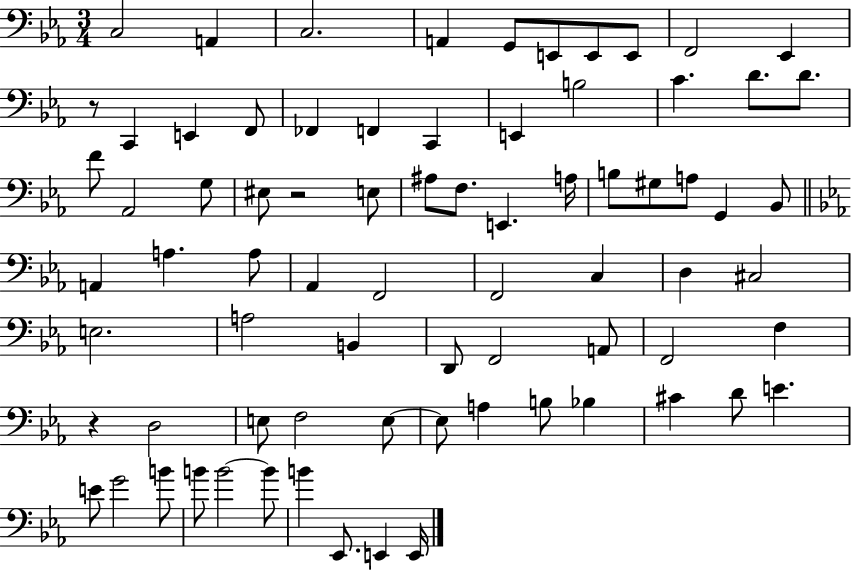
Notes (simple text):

C3/h A2/q C3/h. A2/q G2/e E2/e E2/e E2/e F2/h Eb2/q R/e C2/q E2/q F2/e Fb2/q F2/q C2/q E2/q B3/h C4/q. D4/e. D4/e. F4/e Ab2/h G3/e E#3/e R/h E3/e A#3/e F3/e. E2/q. A3/s B3/e G#3/e A3/e G2/q Bb2/e A2/q A3/q. A3/e Ab2/q F2/h F2/h C3/q D3/q C#3/h E3/h. A3/h B2/q D2/e F2/h A2/e F2/h F3/q R/q D3/h E3/e F3/h E3/e E3/e A3/q B3/e Bb3/q C#4/q D4/e E4/q. E4/e G4/h B4/e B4/e B4/h B4/e B4/q Eb2/e. E2/q E2/s